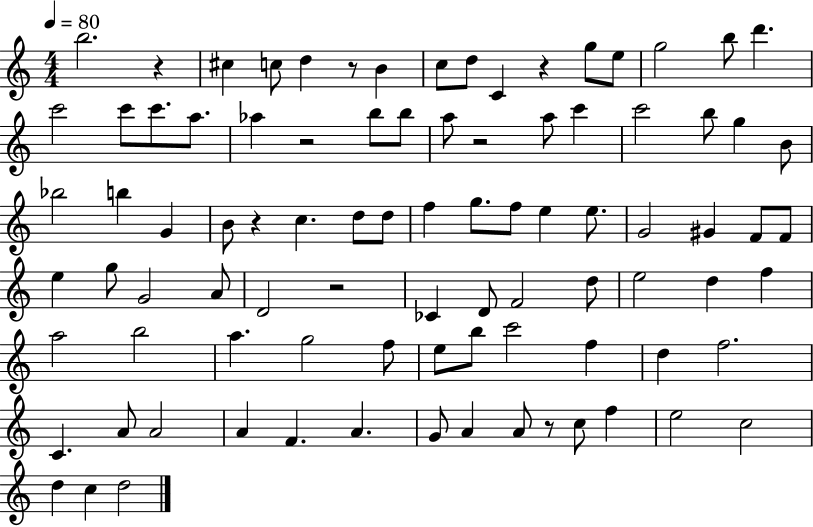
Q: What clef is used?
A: treble